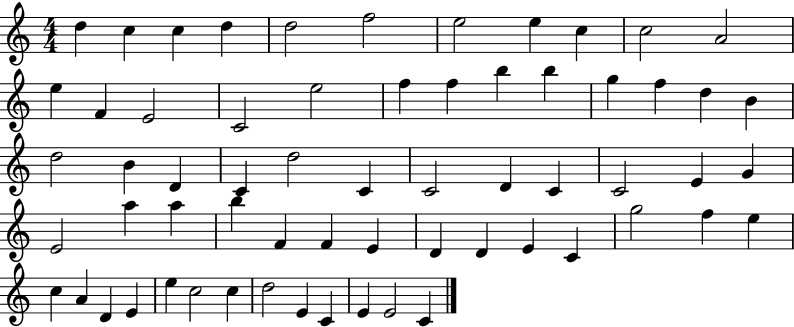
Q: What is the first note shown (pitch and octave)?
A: D5